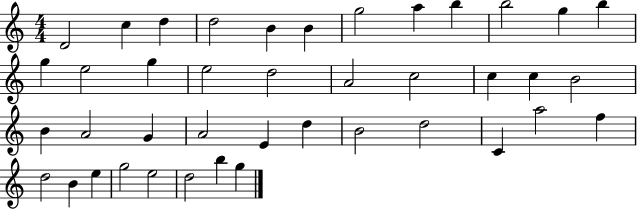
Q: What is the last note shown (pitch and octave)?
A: G5